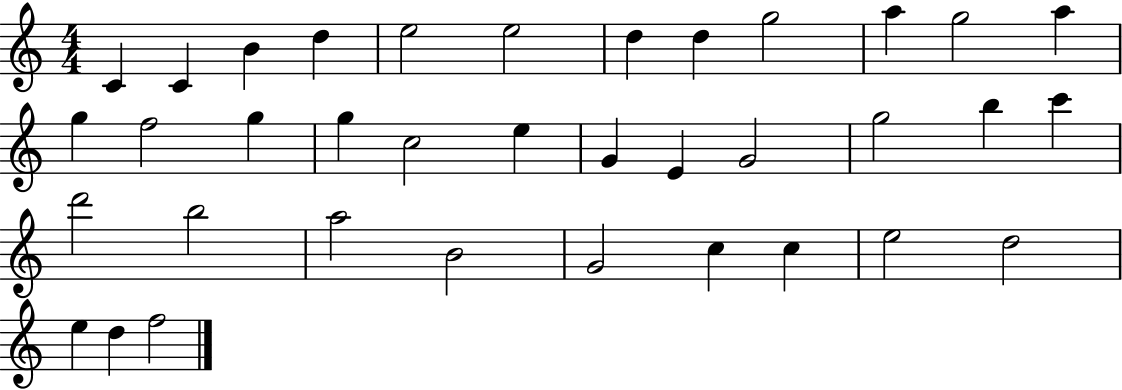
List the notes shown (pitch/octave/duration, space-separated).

C4/q C4/q B4/q D5/q E5/h E5/h D5/q D5/q G5/h A5/q G5/h A5/q G5/q F5/h G5/q G5/q C5/h E5/q G4/q E4/q G4/h G5/h B5/q C6/q D6/h B5/h A5/h B4/h G4/h C5/q C5/q E5/h D5/h E5/q D5/q F5/h